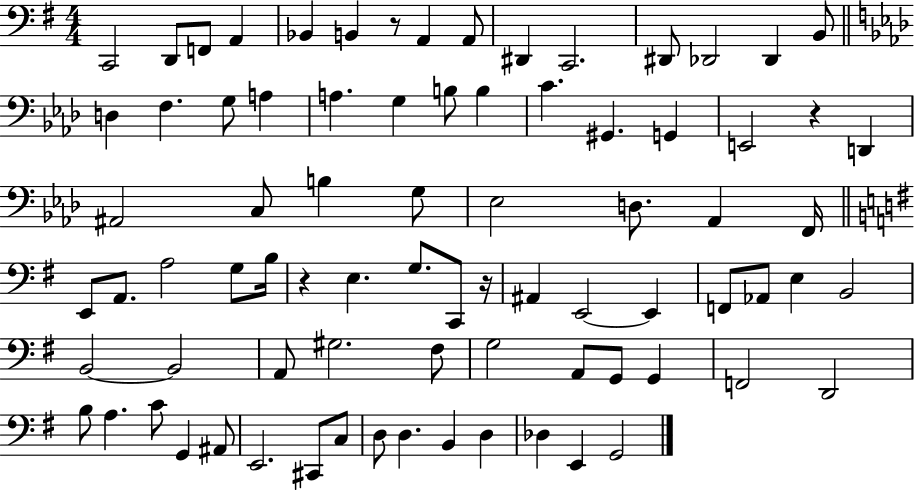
C2/h D2/e F2/e A2/q Bb2/q B2/q R/e A2/q A2/e D#2/q C2/h. D#2/e Db2/h Db2/q B2/e D3/q F3/q. G3/e A3/q A3/q. G3/q B3/e B3/q C4/q. G#2/q. G2/q E2/h R/q D2/q A#2/h C3/e B3/q G3/e Eb3/h D3/e. Ab2/q F2/s E2/e A2/e. A3/h G3/e B3/s R/q E3/q. G3/e. C2/e R/s A#2/q E2/h E2/q F2/e Ab2/e E3/q B2/h B2/h B2/h A2/e G#3/h. F#3/e G3/h A2/e G2/e G2/q F2/h D2/h B3/e A3/q. C4/e G2/q A#2/e E2/h. C#2/e C3/e D3/e D3/q. B2/q D3/q Db3/q E2/q G2/h